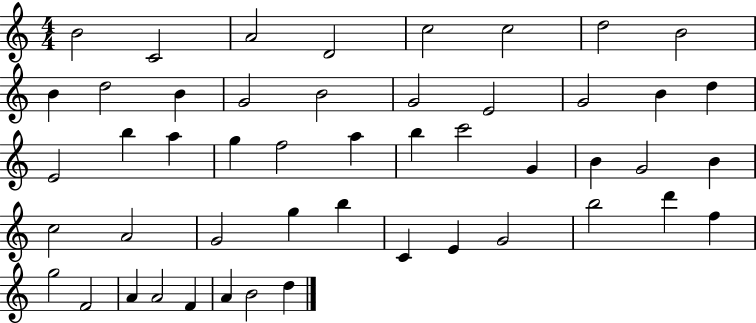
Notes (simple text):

B4/h C4/h A4/h D4/h C5/h C5/h D5/h B4/h B4/q D5/h B4/q G4/h B4/h G4/h E4/h G4/h B4/q D5/q E4/h B5/q A5/q G5/q F5/h A5/q B5/q C6/h G4/q B4/q G4/h B4/q C5/h A4/h G4/h G5/q B5/q C4/q E4/q G4/h B5/h D6/q F5/q G5/h F4/h A4/q A4/h F4/q A4/q B4/h D5/q